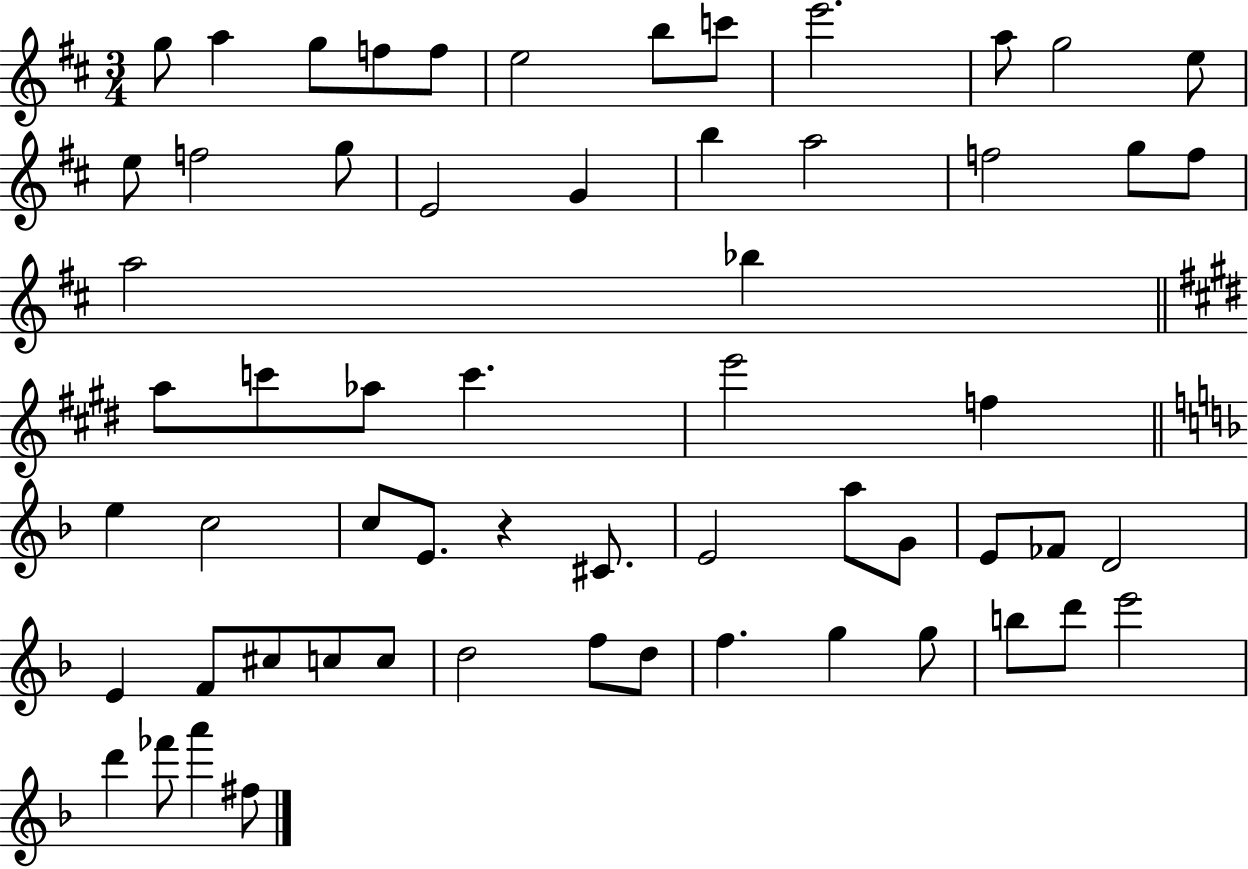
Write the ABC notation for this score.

X:1
T:
M:3/4
L:1/8
K:D
g a2 g =f =f | e4 b =c' | e'6 | a g4 e |
e =f4 g | E4 G2 | b2 a4 | =f4 g =f |
a4 _b2 ||
K:E
a =c' _a =c'3 | e'4 =f2 ||
K:Dm
e2 c4 | c E3/2 z2 ^C3/2 | E4 a G | E _F D4 |
E2 F ^c =c =c | d4 f d | f3 g2 g | =b d' e'4 |
d'2 _f' a'2 ^f |]